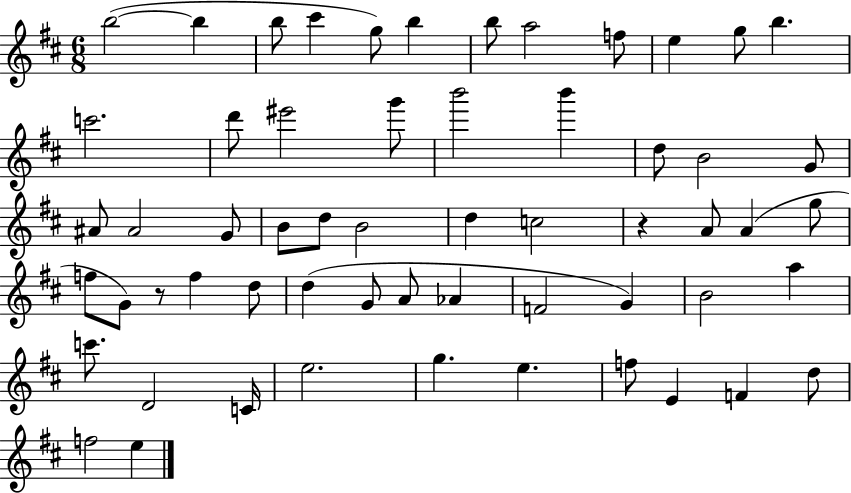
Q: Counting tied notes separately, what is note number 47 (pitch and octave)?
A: C4